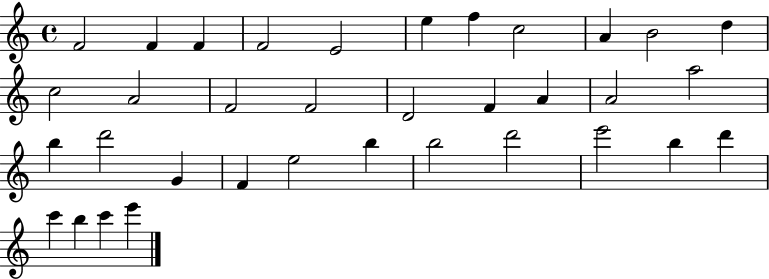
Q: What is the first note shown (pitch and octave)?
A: F4